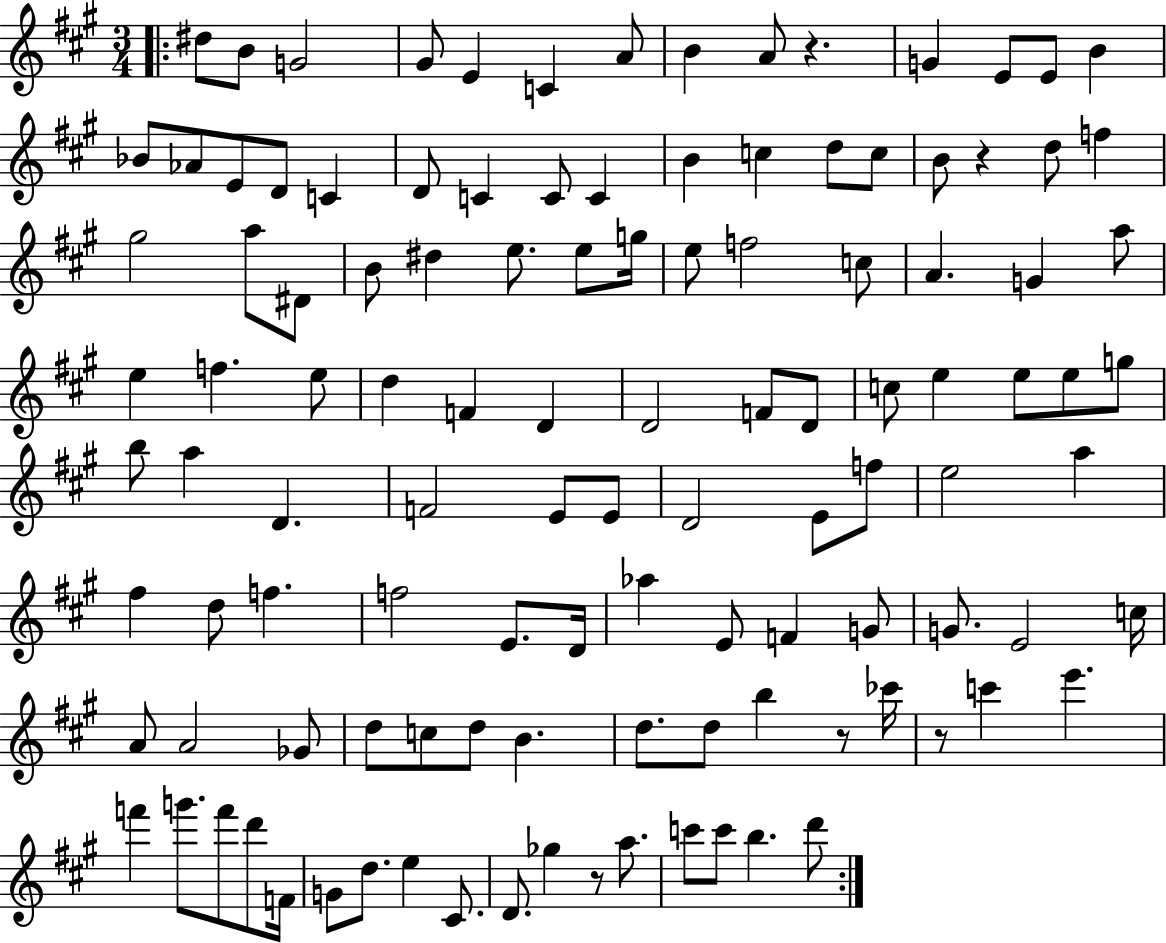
{
  \clef treble
  \numericTimeSignature
  \time 3/4
  \key a \major
  \repeat volta 2 { \bar ".|:" dis''8 b'8 g'2 | gis'8 e'4 c'4 a'8 | b'4 a'8 r4. | g'4 e'8 e'8 b'4 | \break bes'8 aes'8 e'8 d'8 c'4 | d'8 c'4 c'8 c'4 | b'4 c''4 d''8 c''8 | b'8 r4 d''8 f''4 | \break gis''2 a''8 dis'8 | b'8 dis''4 e''8. e''8 g''16 | e''8 f''2 c''8 | a'4. g'4 a''8 | \break e''4 f''4. e''8 | d''4 f'4 d'4 | d'2 f'8 d'8 | c''8 e''4 e''8 e''8 g''8 | \break b''8 a''4 d'4. | f'2 e'8 e'8 | d'2 e'8 f''8 | e''2 a''4 | \break fis''4 d''8 f''4. | f''2 e'8. d'16 | aes''4 e'8 f'4 g'8 | g'8. e'2 c''16 | \break a'8 a'2 ges'8 | d''8 c''8 d''8 b'4. | d''8. d''8 b''4 r8 ces'''16 | r8 c'''4 e'''4. | \break f'''4 g'''8. f'''8 d'''8 f'16 | g'8 d''8. e''4 cis'8. | d'8. ges''4 r8 a''8. | c'''8 c'''8 b''4. d'''8 | \break }
}